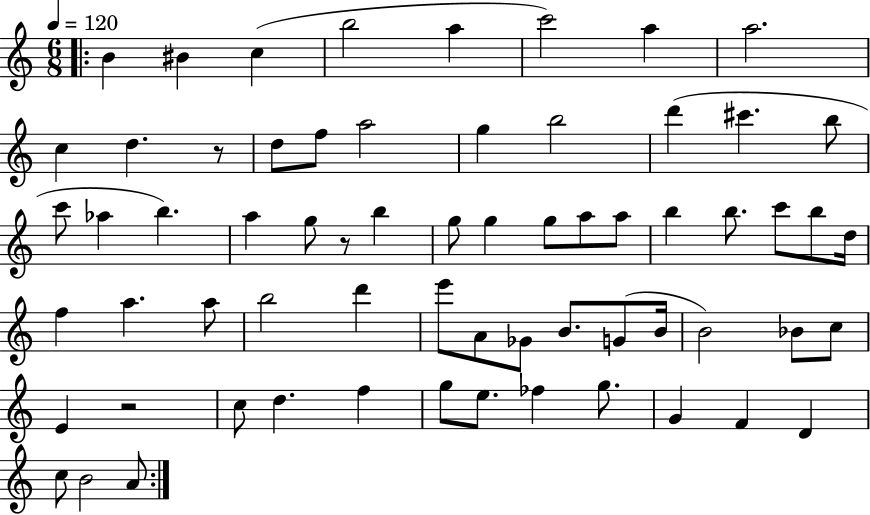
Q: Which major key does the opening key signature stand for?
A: C major